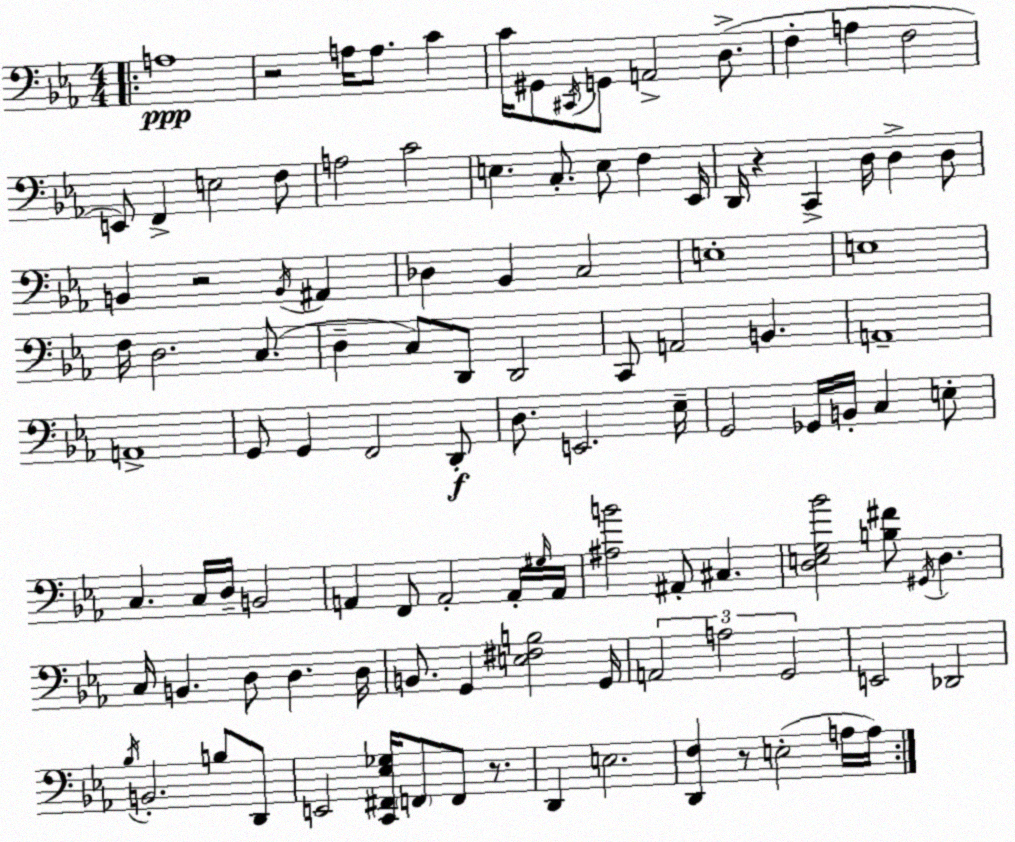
X:1
T:
M:4/4
L:1/8
K:Cm clef=bass
|: !ppp!=A,8 | z4 =A,/2 =A,3/2 C2 | C/2 ^G,, {/^C,,/2} =G,, !accent!=A,,4 (!accent!D,3/2 | .F,2 =A,2 F,4 |
=E,,) !accent!F,,2 =E,4 F, | =A,4 C4 | =E,3 .C,3/2 =E, F,2 _E,,/2 | D,,/2 z2 !accent!C,,2 D,/2 !accent!D,2 D, |
=B,,2 z4 {/=B,,/2} ^A,,2 | _D,2 B,,2 C,4 | .=E,8 | =E,8 |
F,/2 D,6 (C,3/2 | !tenuto!D,2 C,) D,, D,,4 | C,, =A,,4 =B,,3 | !tenuto!=A,,8 |
!accent!=A,,8 | G,, G,,2 F,,4 !f!.D,, | D,3/2 =E,,6 !tenuto!_E,/2 | G,,4 _G,,/2 .=B,,/2 C,2 .=E, |
C,3 C,/2 !tenuto!D,/2 =B,,4 | =A,,2 F,, .=A,,4 .=A,,/2 {^G,/2} =A,,/2 | [^A,=B]4 .^A,, ^C,3 | [D,=E,G,B]4 [=B,^F] {/^G,,/2} D,3 |
C,/2 =B,,3 D, D,3 D,/2 | =B,,3/2 G,,2 [=E,^F,=B,]4 G,,/2 | (3=A,,4 =A,4 G,,4 | =E,,4 _D,,4 |
{/B,/2} .=B,,6 =B, D,, | =E,,4 [C,,^F,,_E,_G,]/2 =F,, =F,, z3/2 | D,,2 =E,6 | [D,,F,]2 z (.=E,4 =A,/2 =A,/2) :|